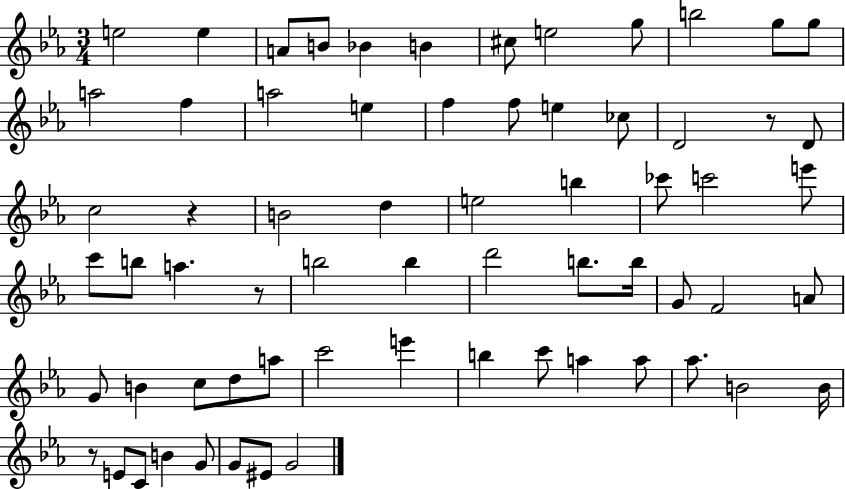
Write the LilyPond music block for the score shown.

{
  \clef treble
  \numericTimeSignature
  \time 3/4
  \key ees \major
  e''2 e''4 | a'8 b'8 bes'4 b'4 | cis''8 e''2 g''8 | b''2 g''8 g''8 | \break a''2 f''4 | a''2 e''4 | f''4 f''8 e''4 ces''8 | d'2 r8 d'8 | \break c''2 r4 | b'2 d''4 | e''2 b''4 | ces'''8 c'''2 e'''8 | \break c'''8 b''8 a''4. r8 | b''2 b''4 | d'''2 b''8. b''16 | g'8 f'2 a'8 | \break g'8 b'4 c''8 d''8 a''8 | c'''2 e'''4 | b''4 c'''8 a''4 a''8 | aes''8. b'2 b'16 | \break r8 e'8 c'8 b'4 g'8 | g'8 eis'8 g'2 | \bar "|."
}